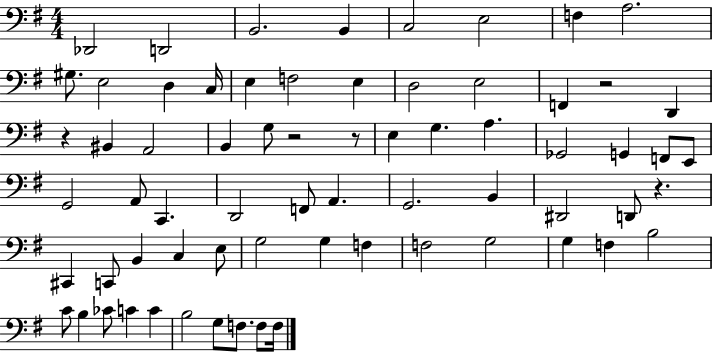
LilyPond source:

{
  \clef bass
  \numericTimeSignature
  \time 4/4
  \key g \major
  des,2 d,2 | b,2. b,4 | c2 e2 | f4 a2. | \break gis8. e2 d4 c16 | e4 f2 e4 | d2 e2 | f,4 r2 d,4 | \break r4 bis,4 a,2 | b,4 g8 r2 r8 | e4 g4. a4. | ges,2 g,4 f,8 e,8 | \break g,2 a,8 c,4. | d,2 f,8 a,4. | g,2. b,4 | dis,2 d,8 r4. | \break cis,4 c,8 b,4 c4 e8 | g2 g4 f4 | f2 g2 | g4 f4 b2 | \break c'8 b4 ces'8 c'4 c'4 | b2 g8 f8. f8 f16 | \bar "|."
}